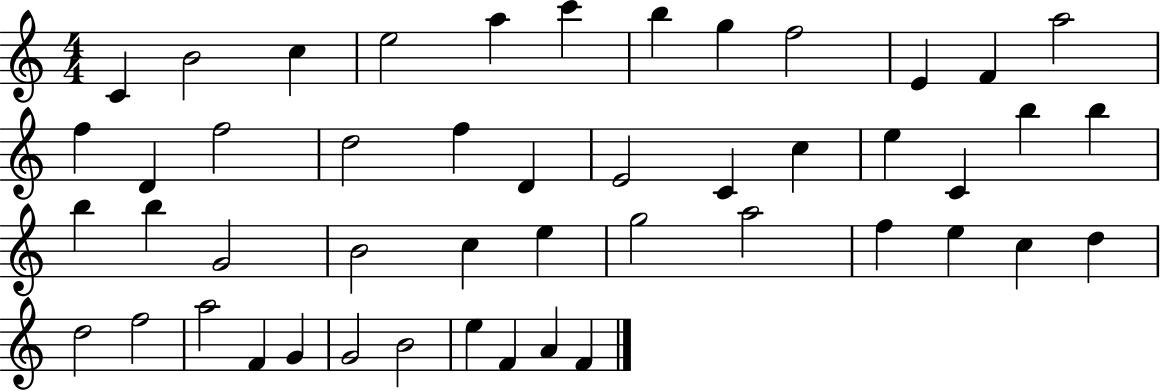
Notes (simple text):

C4/q B4/h C5/q E5/h A5/q C6/q B5/q G5/q F5/h E4/q F4/q A5/h F5/q D4/q F5/h D5/h F5/q D4/q E4/h C4/q C5/q E5/q C4/q B5/q B5/q B5/q B5/q G4/h B4/h C5/q E5/q G5/h A5/h F5/q E5/q C5/q D5/q D5/h F5/h A5/h F4/q G4/q G4/h B4/h E5/q F4/q A4/q F4/q